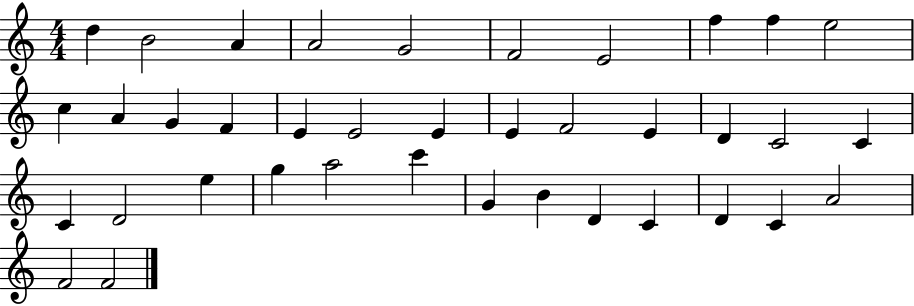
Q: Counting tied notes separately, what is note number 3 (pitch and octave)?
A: A4